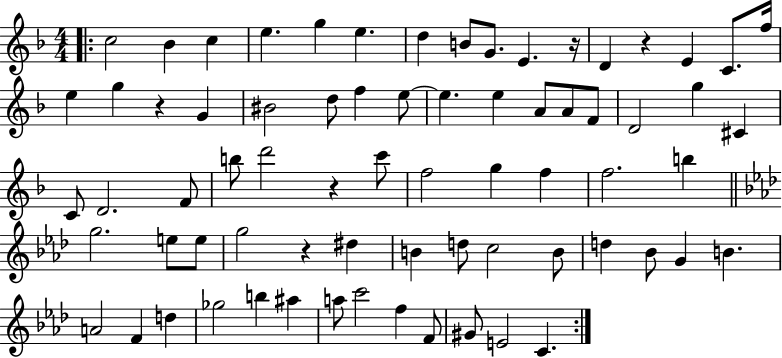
{
  \clef treble
  \numericTimeSignature
  \time 4/4
  \key f \major
  \repeat volta 2 { \bar ".|:" c''2 bes'4 c''4 | e''4. g''4 e''4. | d''4 b'8 g'8. e'4. r16 | d'4 r4 e'4 c'8. f''16 | \break e''4 g''4 r4 g'4 | bis'2 d''8 f''4 e''8~ | e''4. e''4 a'8 a'8 f'8 | d'2 g''4 cis'4 | \break c'8 d'2. f'8 | b''8 d'''2 r4 c'''8 | f''2 g''4 f''4 | f''2. b''4 | \break \bar "||" \break \key aes \major g''2. e''8 e''8 | g''2 r4 dis''4 | b'4 d''8 c''2 b'8 | d''4 bes'8 g'4 b'4. | \break a'2 f'4 d''4 | ges''2 b''4 ais''4 | a''8 c'''2 f''4 f'8 | gis'8 e'2 c'4. | \break }
}